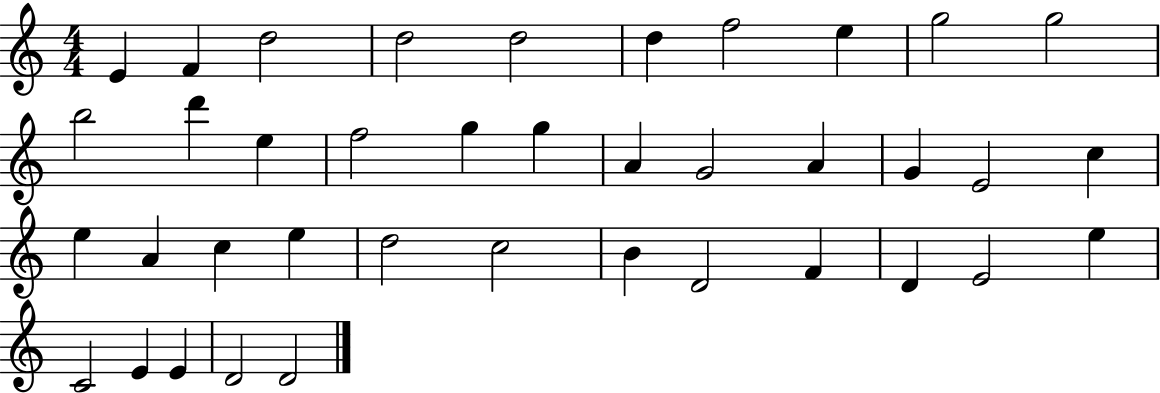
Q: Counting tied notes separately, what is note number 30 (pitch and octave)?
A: D4